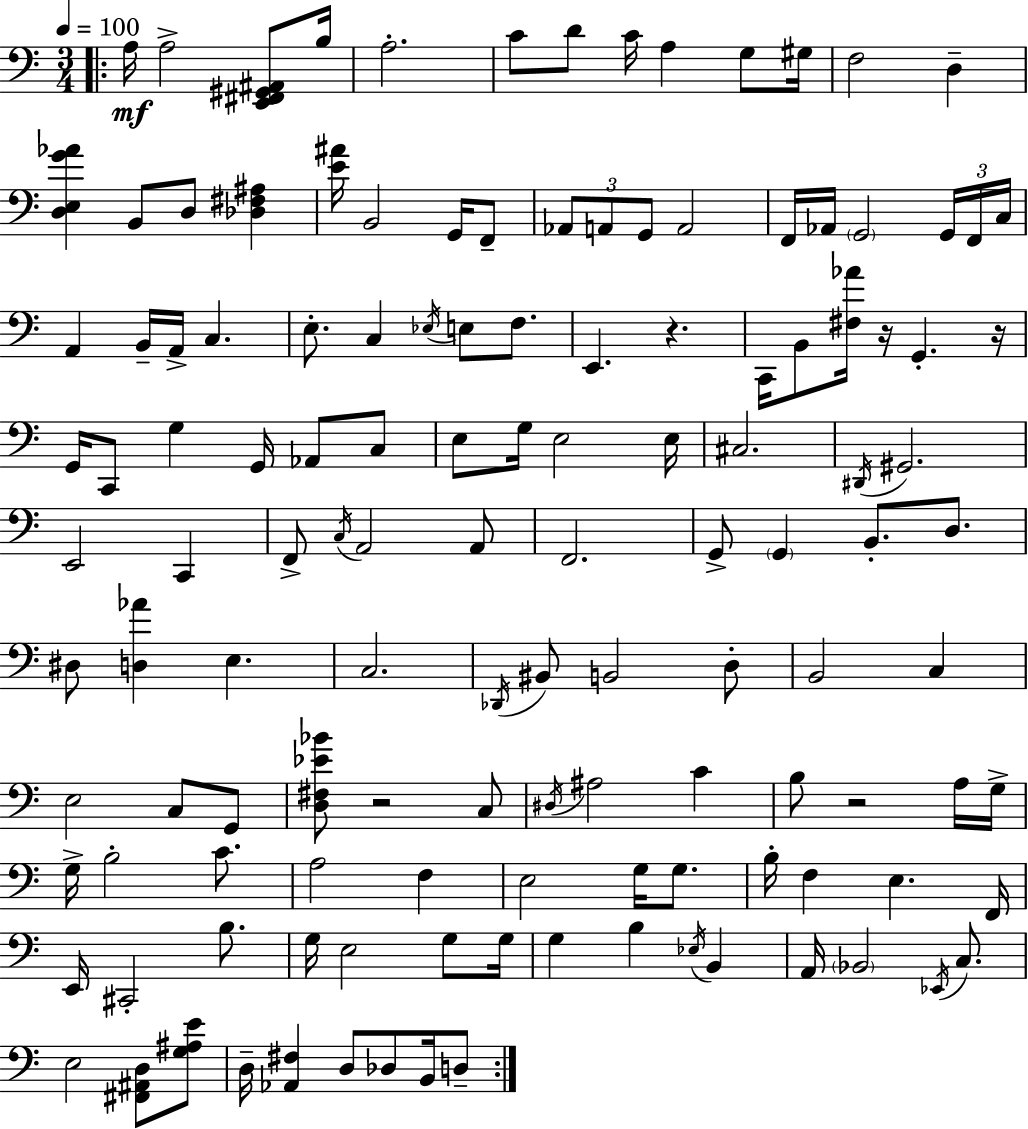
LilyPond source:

{
  \clef bass
  \numericTimeSignature
  \time 3/4
  \key c \major
  \tempo 4 = 100
  \repeat volta 2 { \bar ".|:" a16\mf a2-> <e, fis, gis, ais,>8 b16 | a2.-. | c'8 d'8 c'16 a4 g8 gis16 | f2 d4-- | \break <d e g' aes'>4 b,8 d8 <des fis ais>4 | <e' ais'>16 b,2 g,16 f,8-- | \tuplet 3/2 { aes,8 a,8 g,8 } a,2 | f,16 aes,16 \parenthesize g,2 \tuplet 3/2 { g,16 f,16 c16 } | \break a,4 b,16-- a,16-> c4. | e8.-. c4 \acciaccatura { ees16 } e8 f8. | e,4. r4. | c,16 b,8 <fis aes'>16 r16 g,4.-. r16 | \break g,16 c,8 g4 g,16 aes,8 c8 | e8 g16 e2 e16 | cis2. | \acciaccatura { dis,16 } gis,2. | \break e,2 c,4 | f,8-> \acciaccatura { c16 } a,2 a,8 | f,2. | g,8-> \parenthesize g,4 b,8.-. d8. | \break dis8 <d aes'>4 e4. | c2. | \acciaccatura { des,16 } bis,8 b,2 d8-. | b,2 c4 | \break e2 c8 g,8 | <d fis ees' bes'>8 r2 c8 | \acciaccatura { dis16 } ais2 c'4 | b8 r2 a16 g16-> | \break g16-> b2-. c'8. | a2 f4 | e2 g16 g8. | b16-. f4 e4. f,16 | \break e,16 cis,2-. b8. | g16 e2 g8 g16 | g4 b4 \acciaccatura { ees16 } b,4 | a,16 \parenthesize bes,2 \acciaccatura { ees,16 } c8. | \break e2 <fis, ais, d>8 <g ais e'>8 | d16-- <aes, fis>4 d8 des8 b,16 d8-- | }
}